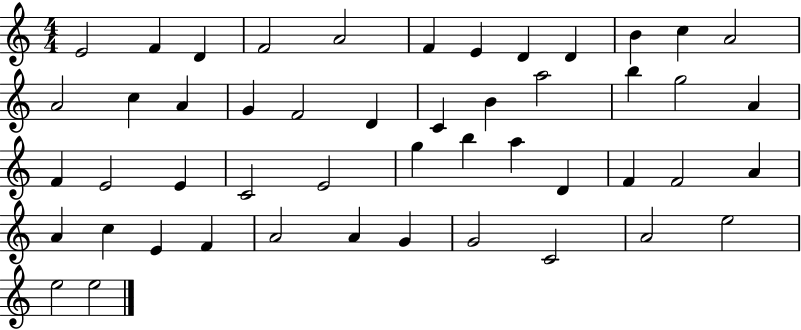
X:1
T:
M:4/4
L:1/8
K:C
E4 F2 D2 | F4 A4 | F2 E2 D2 D2 | B2 c2 A4 |
A4 c2 A2 | G2 F4 D2 | C2 B2 a4 | b2 g4 A2 |
F2 E4 E2 | C4 E4 | g2 b2 a2 D2 | F2 F4 A2 |
A2 c2 E2 F2 | A4 A2 G2 | G4 C4 | A4 e4 |
e4 e4 |]